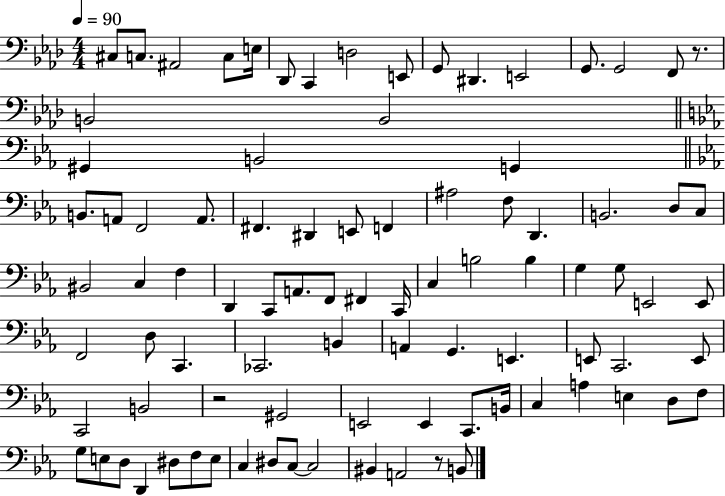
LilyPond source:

{
  \clef bass
  \numericTimeSignature
  \time 4/4
  \key aes \major
  \tempo 4 = 90
  cis8 c8. ais,2 c8 e16 | des,8 c,4 d2 e,8 | g,8 dis,4. e,2 | g,8. g,2 f,8 r8. | \break b,2 b,2 | \bar "||" \break \key ees \major gis,4 b,2 g,4 | \bar "||" \break \key c \minor b,8. a,8 f,2 a,8. | fis,4. dis,4 e,8 f,4 | ais2 f8 d,4. | b,2. d8 c8 | \break bis,2 c4 f4 | d,4 c,8 a,8. f,8 fis,4 c,16 | c4 b2 b4 | g4 g8 e,2 e,8 | \break f,2 d8 c,4. | ces,2. b,4 | a,4 g,4. e,4. | e,8 c,2. e,8 | \break c,2 b,2 | r2 gis,2 | e,2 e,4 c,8. b,16 | c4 a4 e4 d8 f8 | \break g8 e8 d8 d,4 dis8 f8 e8 | c4 dis8 c8~ c2 | bis,4 a,2 r8 b,8 | \bar "|."
}